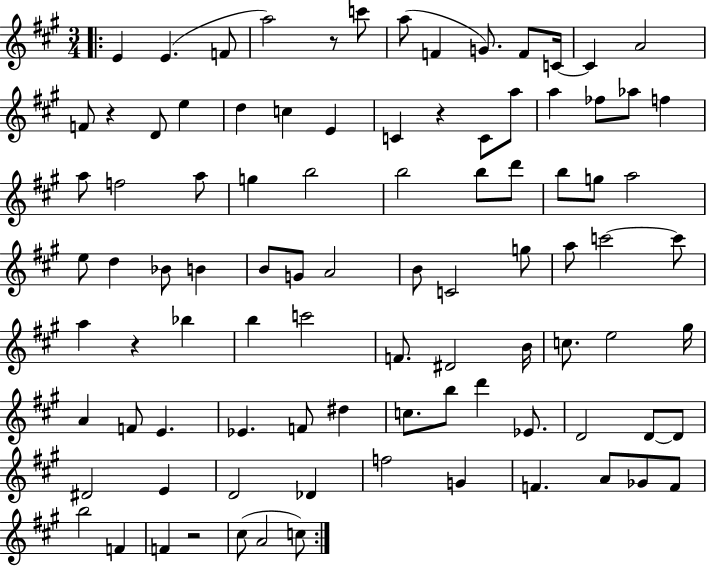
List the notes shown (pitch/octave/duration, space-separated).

E4/q E4/q. F4/e A5/h R/e C6/e A5/e F4/q G4/e. F4/e C4/s C4/q A4/h F4/e R/q D4/e E5/q D5/q C5/q E4/q C4/q R/q C4/e A5/e A5/q Fb5/e Ab5/e F5/q A5/e F5/h A5/e G5/q B5/h B5/h B5/e D6/e B5/e G5/e A5/h E5/e D5/q Bb4/e B4/q B4/e G4/e A4/h B4/e C4/h G5/e A5/e C6/h C6/e A5/q R/q Bb5/q B5/q C6/h F4/e. D#4/h B4/s C5/e. E5/h G#5/s A4/q F4/e E4/q. Eb4/q. F4/e D#5/q C5/e. B5/e D6/q Eb4/e. D4/h D4/e D4/e D#4/h E4/q D4/h Db4/q F5/h G4/q F4/q. A4/e Gb4/e F4/e B5/h F4/q F4/q R/h C#5/e A4/h C5/e